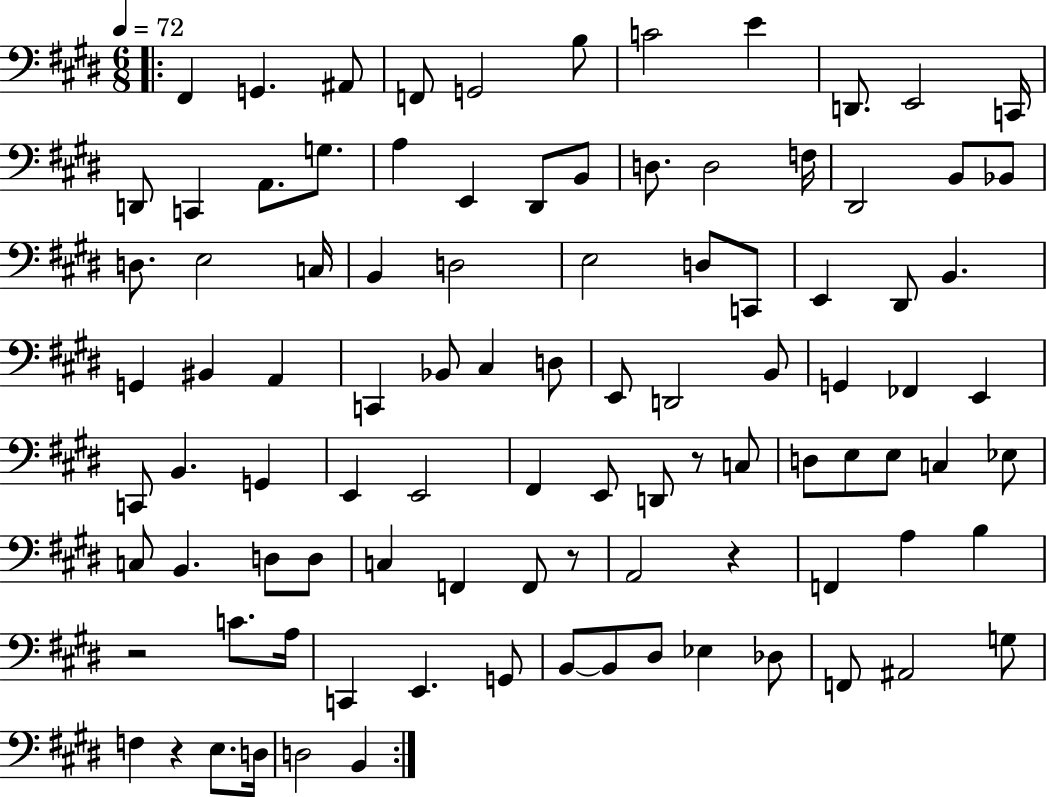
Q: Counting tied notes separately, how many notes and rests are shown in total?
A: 97